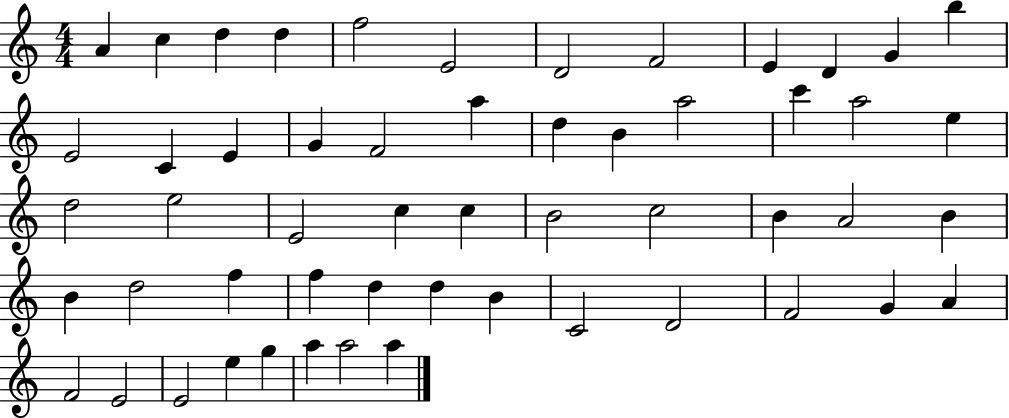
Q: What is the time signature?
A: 4/4